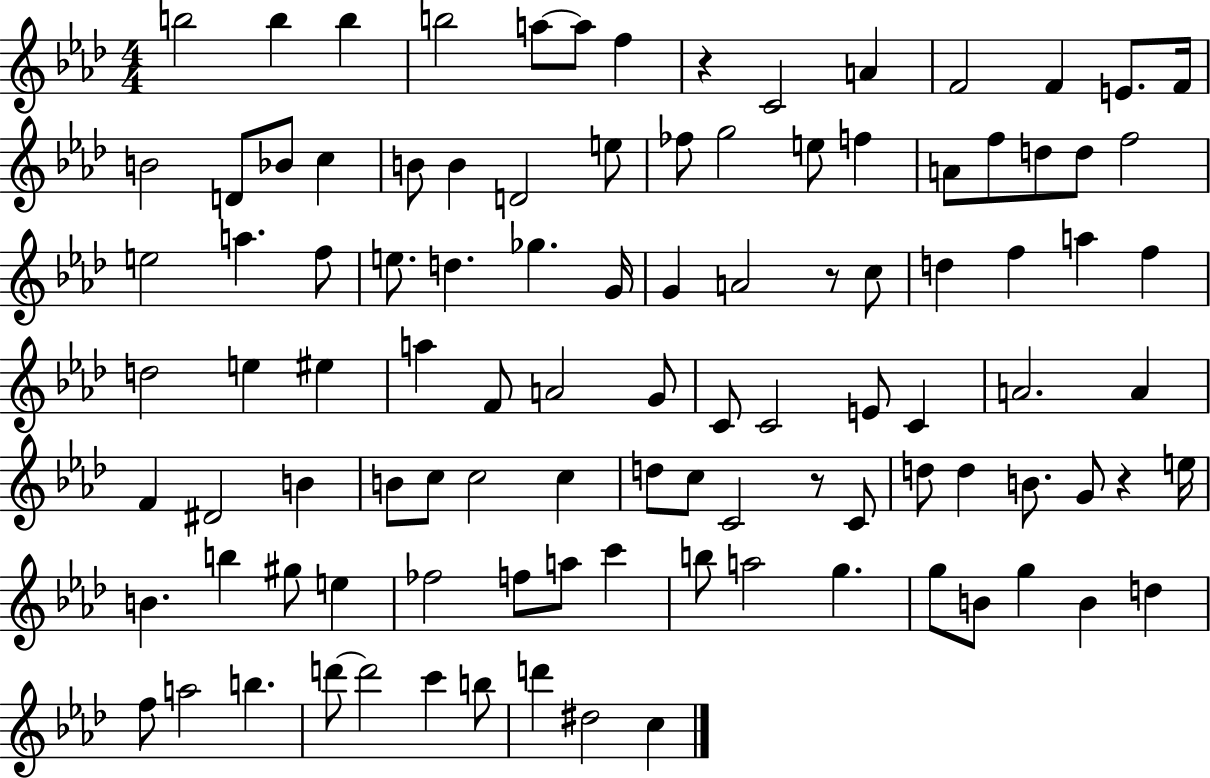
B5/h B5/q B5/q B5/h A5/e A5/e F5/q R/q C4/h A4/q F4/h F4/q E4/e. F4/s B4/h D4/e Bb4/e C5/q B4/e B4/q D4/h E5/e Fb5/e G5/h E5/e F5/q A4/e F5/e D5/e D5/e F5/h E5/h A5/q. F5/e E5/e. D5/q. Gb5/q. G4/s G4/q A4/h R/e C5/e D5/q F5/q A5/q F5/q D5/h E5/q E#5/q A5/q F4/e A4/h G4/e C4/e C4/h E4/e C4/q A4/h. A4/q F4/q D#4/h B4/q B4/e C5/e C5/h C5/q D5/e C5/e C4/h R/e C4/e D5/e D5/q B4/e. G4/e R/q E5/s B4/q. B5/q G#5/e E5/q Fb5/h F5/e A5/e C6/q B5/e A5/h G5/q. G5/e B4/e G5/q B4/q D5/q F5/e A5/h B5/q. D6/e D6/h C6/q B5/e D6/q D#5/h C5/q